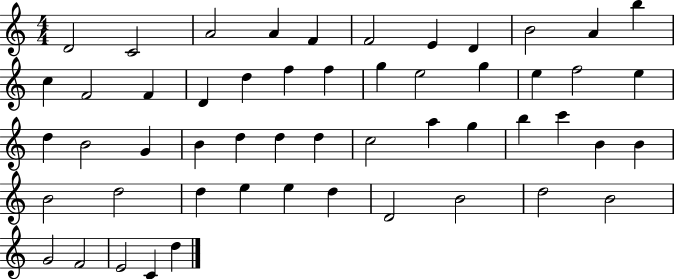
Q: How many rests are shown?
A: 0